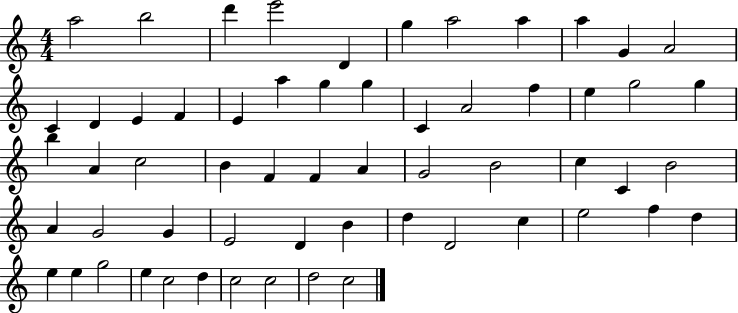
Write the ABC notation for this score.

X:1
T:
M:4/4
L:1/8
K:C
a4 b4 | d'2 e'4 D2 | g2 a4 a2 | a2 G2 A4 |
C2 D2 E2 F2 | E2 a2 g2 g2 | C2 A4 f2 | e2 g4 g2 |
b2 A2 c4 | B2 F2 F2 A2 | G4 B4 | c2 C2 B4 |
A2 G4 G2 | E4 D2 B2 | d2 D4 c2 | e4 f2 d2 |
e2 e2 g4 | e2 c4 d2 | c4 c4 | d4 c4 |]